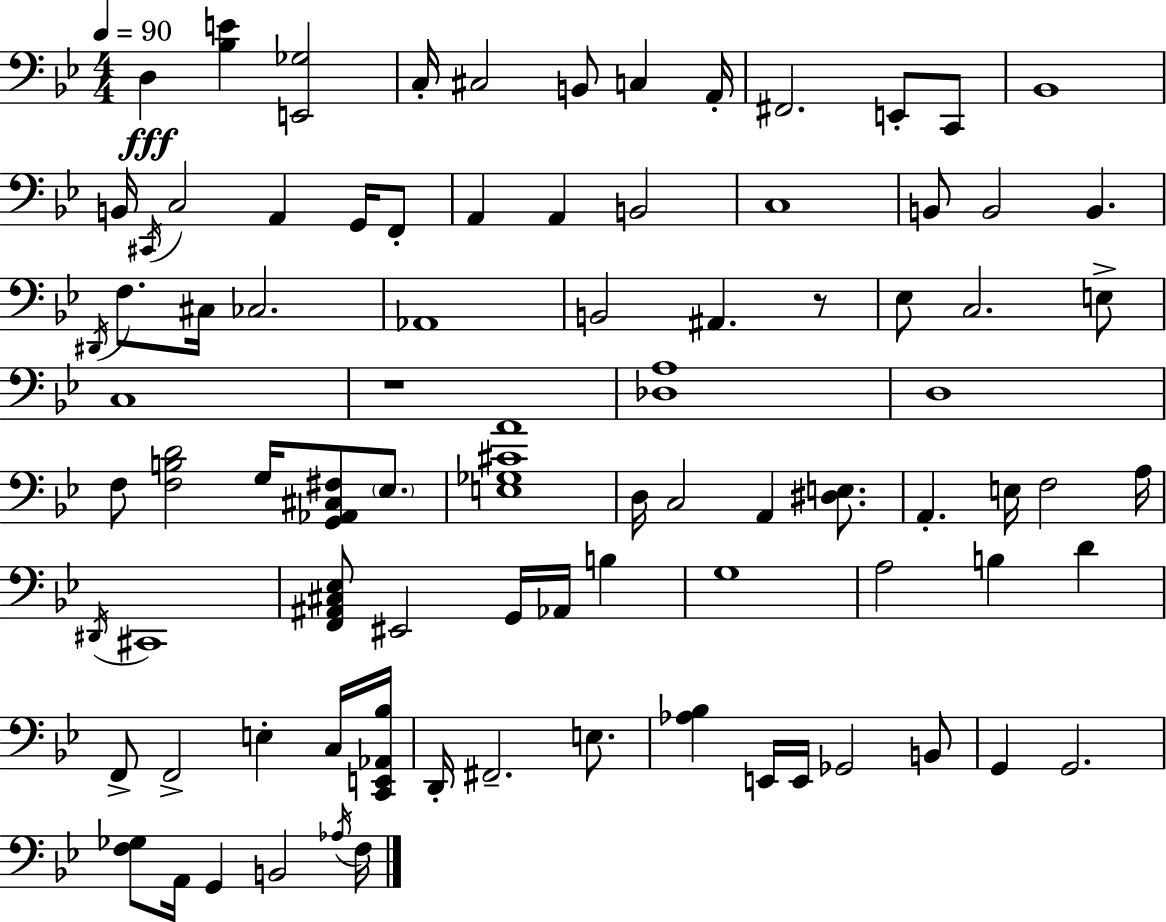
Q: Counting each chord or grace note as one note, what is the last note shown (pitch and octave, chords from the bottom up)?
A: F3